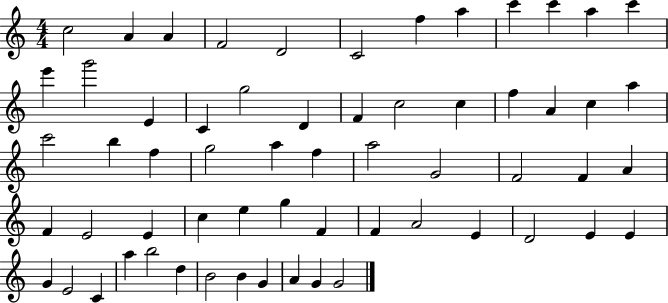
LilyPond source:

{
  \clef treble
  \numericTimeSignature
  \time 4/4
  \key c \major
  c''2 a'4 a'4 | f'2 d'2 | c'2 f''4 a''4 | c'''4 c'''4 a''4 c'''4 | \break e'''4 g'''2 e'4 | c'4 g''2 d'4 | f'4 c''2 c''4 | f''4 a'4 c''4 a''4 | \break c'''2 b''4 f''4 | g''2 a''4 f''4 | a''2 g'2 | f'2 f'4 a'4 | \break f'4 e'2 e'4 | c''4 e''4 g''4 f'4 | f'4 a'2 e'4 | d'2 e'4 e'4 | \break g'4 e'2 c'4 | a''4 b''2 d''4 | b'2 b'4 g'4 | a'4 g'4 g'2 | \break \bar "|."
}